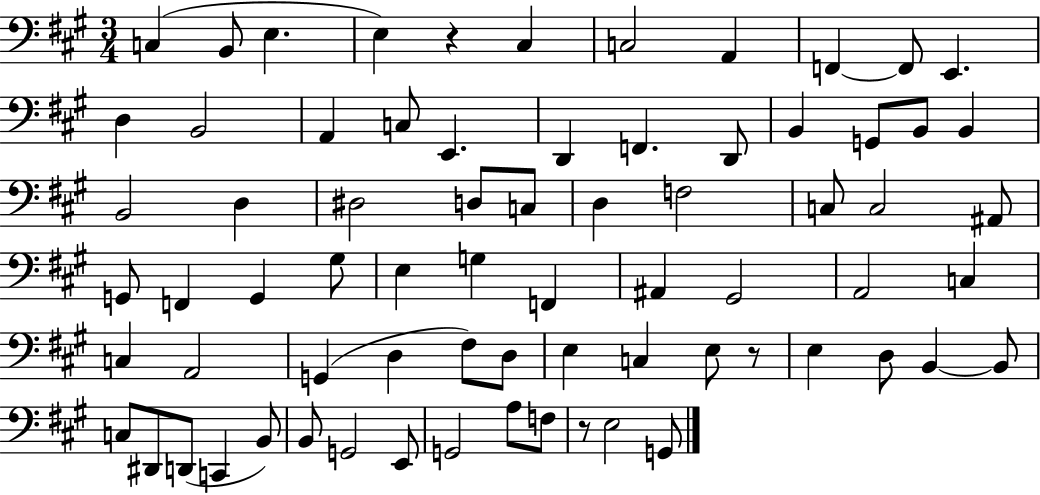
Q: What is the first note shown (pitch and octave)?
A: C3